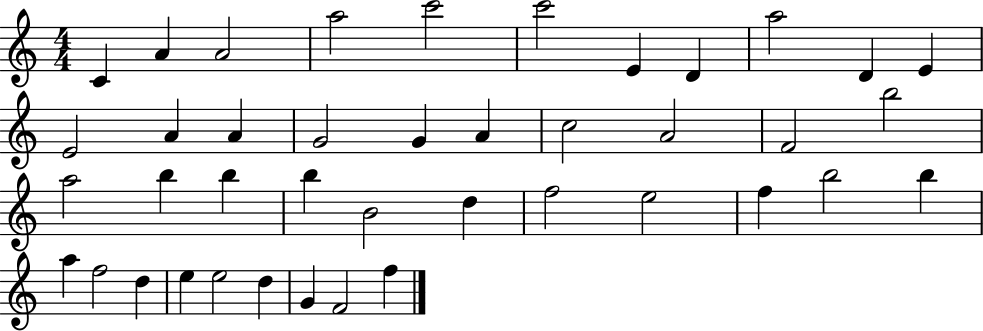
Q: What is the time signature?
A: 4/4